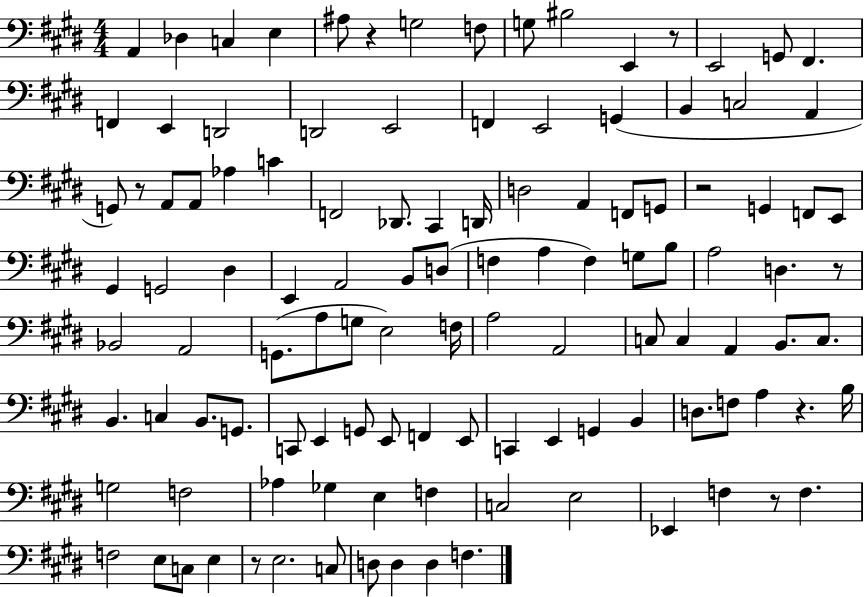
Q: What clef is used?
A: bass